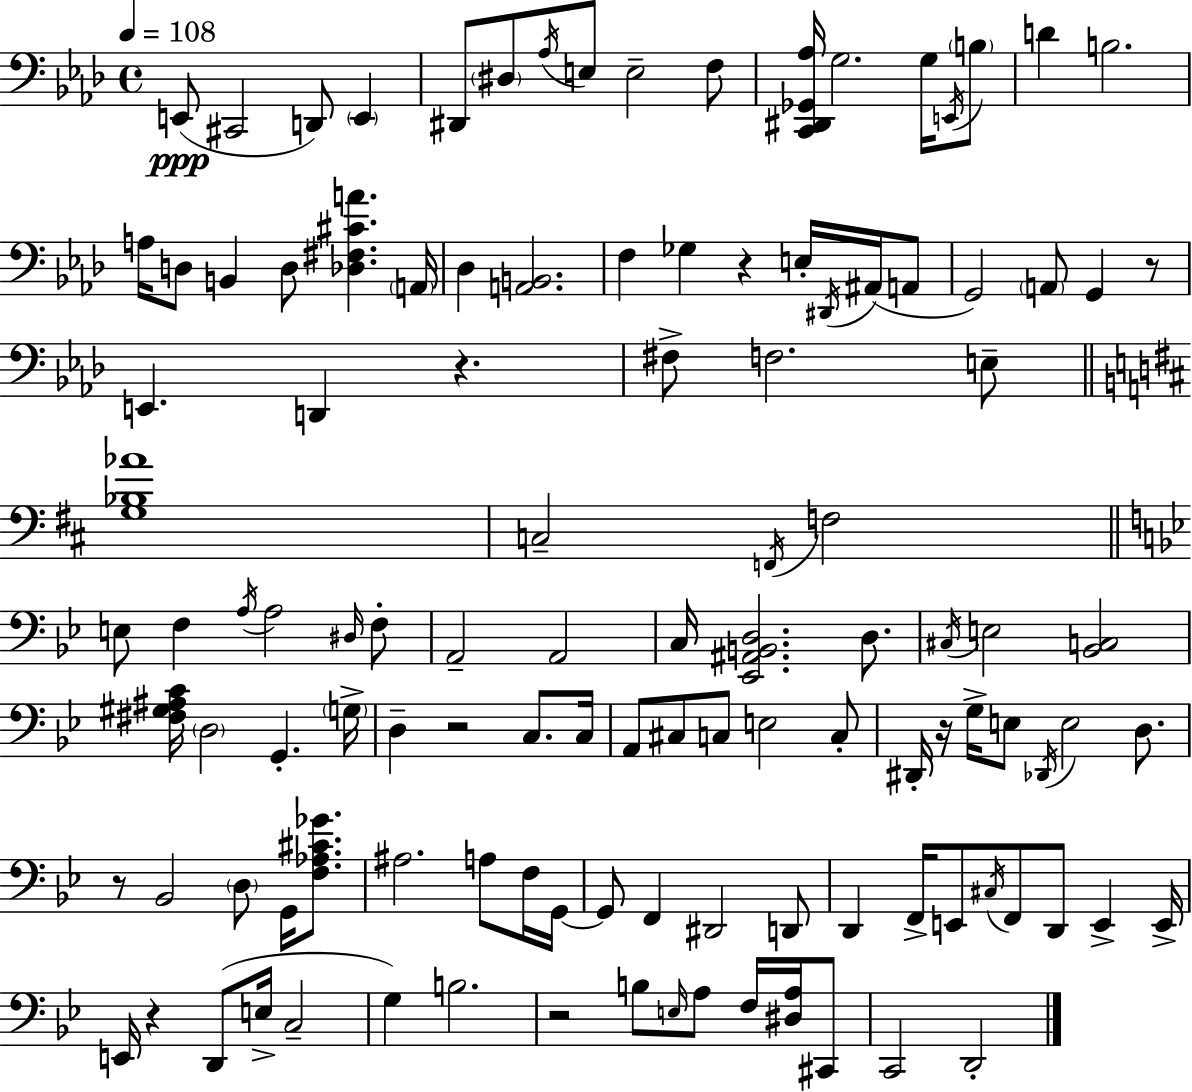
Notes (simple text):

E2/e C#2/h D2/e E2/q D#2/e D#3/e {Ab3/s} E3/e E3/h F3/e [C2,D#2,Gb2,Ab3]/s G3/h. G3/s {E2/s} B3/e D4/q B3/h. A3/s D3/e B2/q D3/e [Db3,F#3,C#4,A4]/q. A2/s Db3/q [A2,B2]/h. F3/q Gb3/q R/q E3/s {D#2/s} A#2/s A2/e G2/h A2/e G2/q R/e E2/q. D2/q R/q. F#3/e F3/h. E3/e [G3,Bb3,Ab4]/w C3/h {F2/s} F3/h E3/e F3/q {A3/s} A3/h {D#3/s} F3/e A2/h A2/h C3/s [Eb2,A#2,B2,D3]/h. D3/e. {C#3/s} E3/h [Bb2,C3]/h [F#3,G#3,A#3,C4]/s D3/h G2/q. G3/s D3/q R/h C3/e. C3/s A2/e C#3/e C3/e E3/h C3/e D#2/s R/s G3/s E3/e {Db2/s} E3/h D3/e. R/e Bb2/h D3/e G2/s [F3,Ab3,C#4,Gb4]/e. A#3/h. A3/e F3/s G2/s G2/e F2/q D#2/h D2/e D2/q F2/s E2/e {C#3/s} F2/e D2/e E2/q E2/s E2/s R/q D2/e E3/s C3/h G3/q B3/h. R/h B3/e {E3/s} A3/e F3/s [D#3,A3]/s C#2/e C2/h D2/h